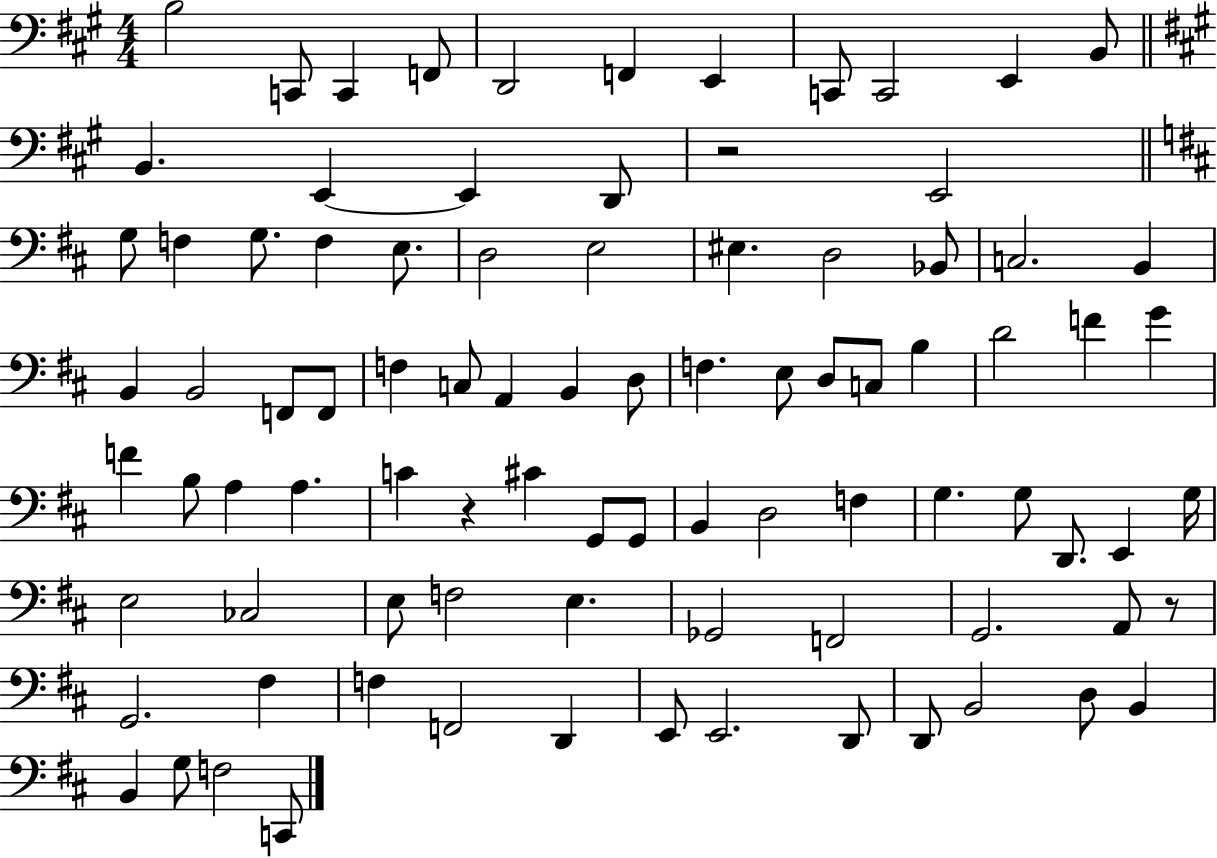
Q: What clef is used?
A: bass